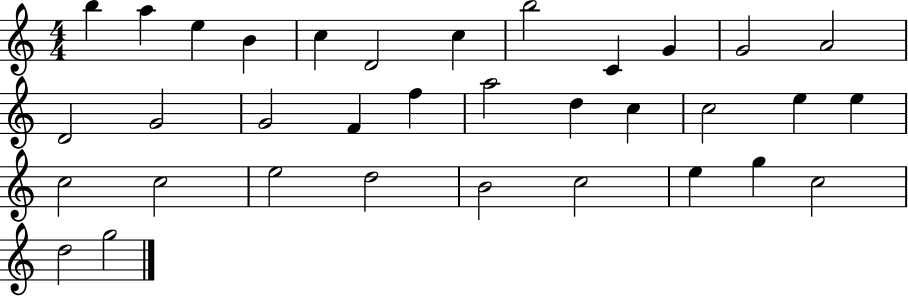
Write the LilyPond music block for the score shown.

{
  \clef treble
  \numericTimeSignature
  \time 4/4
  \key c \major
  b''4 a''4 e''4 b'4 | c''4 d'2 c''4 | b''2 c'4 g'4 | g'2 a'2 | \break d'2 g'2 | g'2 f'4 f''4 | a''2 d''4 c''4 | c''2 e''4 e''4 | \break c''2 c''2 | e''2 d''2 | b'2 c''2 | e''4 g''4 c''2 | \break d''2 g''2 | \bar "|."
}